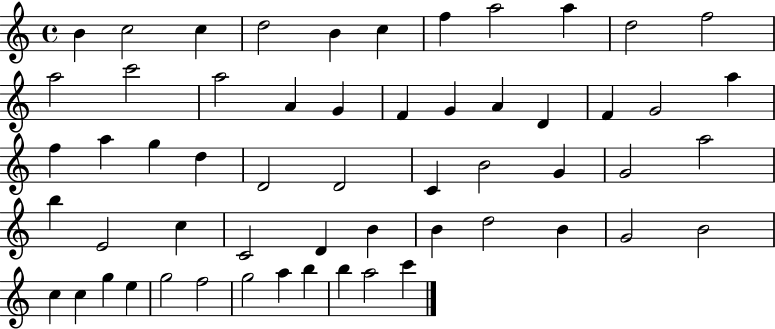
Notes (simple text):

B4/q C5/h C5/q D5/h B4/q C5/q F5/q A5/h A5/q D5/h F5/h A5/h C6/h A5/h A4/q G4/q F4/q G4/q A4/q D4/q F4/q G4/h A5/q F5/q A5/q G5/q D5/q D4/h D4/h C4/q B4/h G4/q G4/h A5/h B5/q E4/h C5/q C4/h D4/q B4/q B4/q D5/h B4/q G4/h B4/h C5/q C5/q G5/q E5/q G5/h F5/h G5/h A5/q B5/q B5/q A5/h C6/q